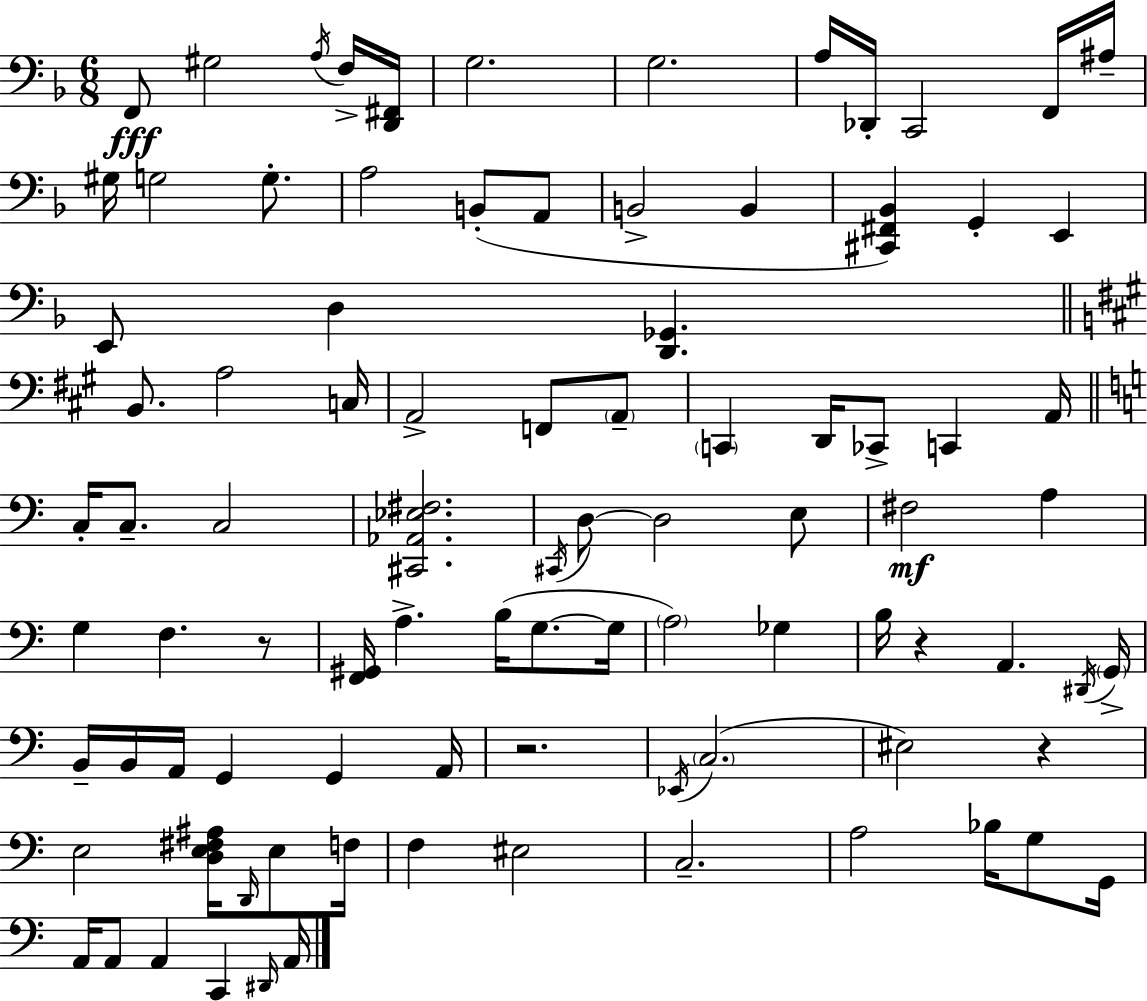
X:1
T:
M:6/8
L:1/8
K:F clef=bass
!fff!F,, ^G,4 {/A,/2} !accent!F,/2 [D,,^F,,]/2 | G,6 | G,6 | A,/2 ._D,,/2 C,,4 F,,/2 !tenuto!^A,/2 |
^G,/2 =G,4 .=G,3/2 | A,4 (.=B,, A,, | !accent!=B,,4 =B,,2 | [^C,,^F,,B,,]2) .G,,2 E,,2 |
E,, D,2 [D,,_G,,]3 ||
K:A clef=bass
B,,3/2 A,4 =C,/2 | !accent!A,,4 =F,, !tenuto!A,, | =C,,2 D,,/2 !accent!_C,, =C,,2 A,,/2 ||
K:C clef=bass
.C,/2 !tenuto!C,3/2 C,4 | [^C,,_A,,_E,^F,]6 | {/^C,,/2} D,- D,4 E, | !mf!^F,4 A,2 |
G,2 F,3 z | [F,,^G,,]/2 !accent!A,3 (B,/2 =G,3/2- =G,/2 | A,4) _G,2 | B,/2 z2 A,,3 {/^D,,/2} !accent!G,,/2 |
!tenuto!B,,/2 B,,/2 A,,/2 G,,2 G,,2 A,,/2 | z6 | {/_E,,/2} (C,6 | ^E,4) z2 |
E,4 [D,E,^F,^A,]/2 {D,,/2} E, =F,/2 | F,2 ^E,4 | !tenuto!C,6 | A,4 _B,/2 G, G,,/2 |
A,,/2 A,, A,,2 C,,2 {^D,,/2} A,,/2 |]